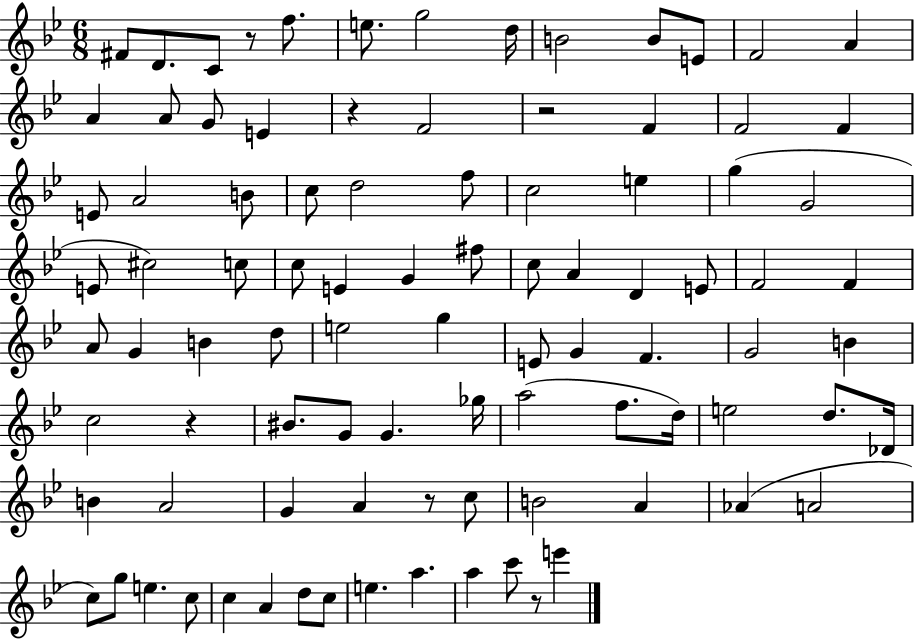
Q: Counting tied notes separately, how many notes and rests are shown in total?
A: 93